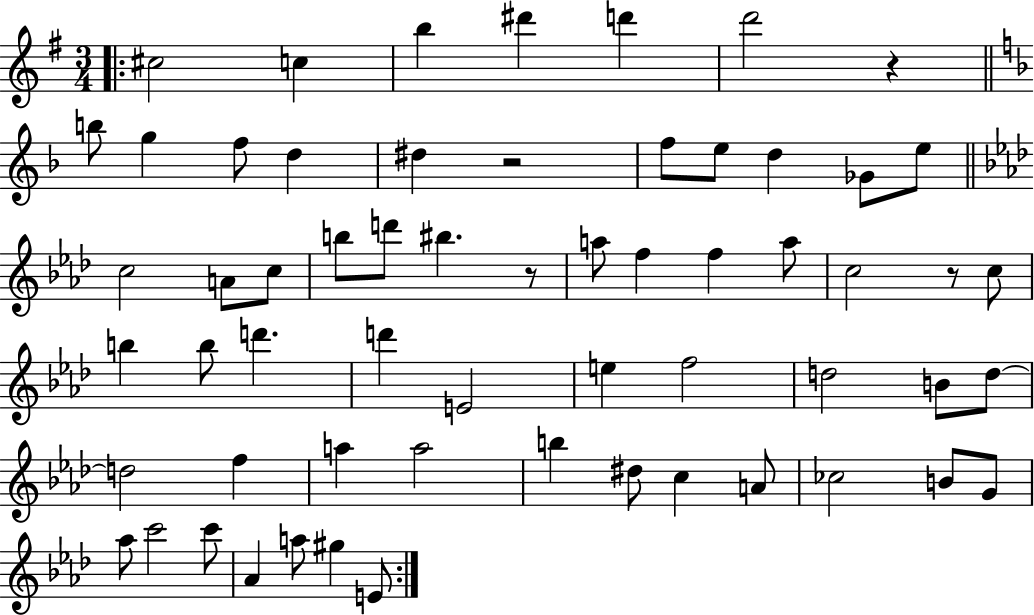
C#5/h C5/q B5/q D#6/q D6/q D6/h R/q B5/e G5/q F5/e D5/q D#5/q R/h F5/e E5/e D5/q Gb4/e E5/e C5/h A4/e C5/e B5/e D6/e B#5/q. R/e A5/e F5/q F5/q A5/e C5/h R/e C5/e B5/q B5/e D6/q. D6/q E4/h E5/q F5/h D5/h B4/e D5/e D5/h F5/q A5/q A5/h B5/q D#5/e C5/q A4/e Cb5/h B4/e G4/e Ab5/e C6/h C6/e Ab4/q A5/e G#5/q E4/e